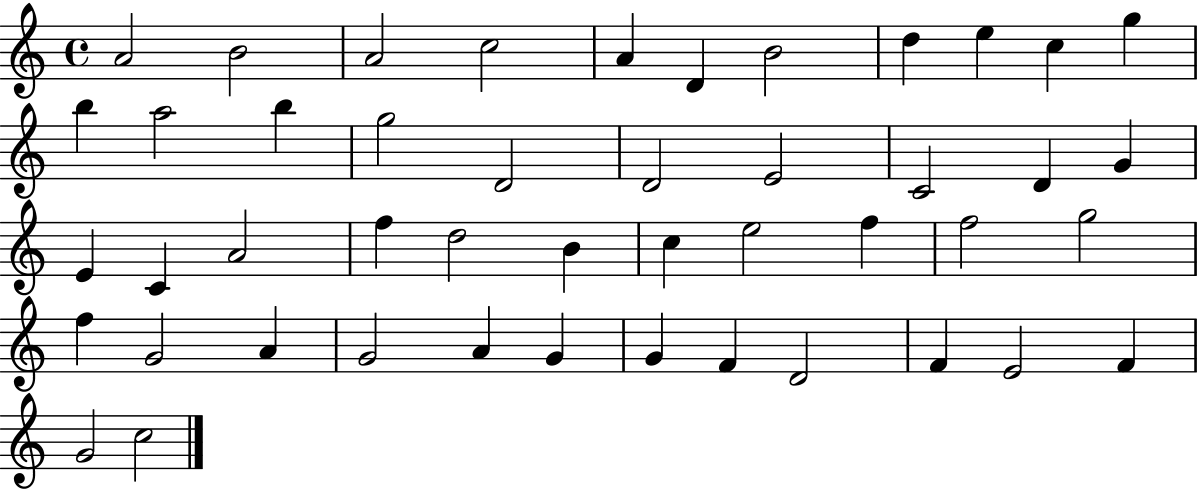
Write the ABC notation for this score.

X:1
T:
M:C
L:1/8
K:C
A4 B4 | A4 c4 | A2 D2 B4 | d2 e2 c2 g2 |
b2 a4 b2 | g4 D4 | D4 E4 | C4 D2 G2 |
E2 C2 A4 | f2 d4 B2 | c2 e4 f2 | f4 g4 |
f2 G4 A2 | G4 A2 G2 | G2 F2 D4 | F2 E4 F2 |
G4 c4 |]